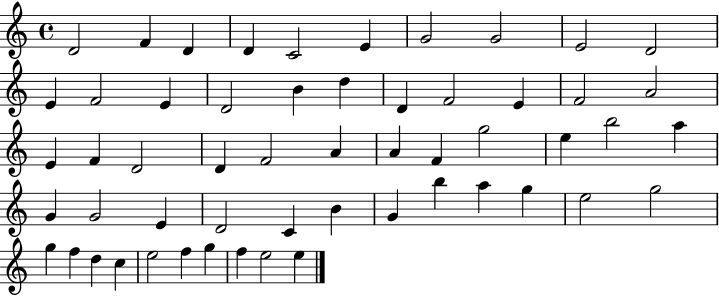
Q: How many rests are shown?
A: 0